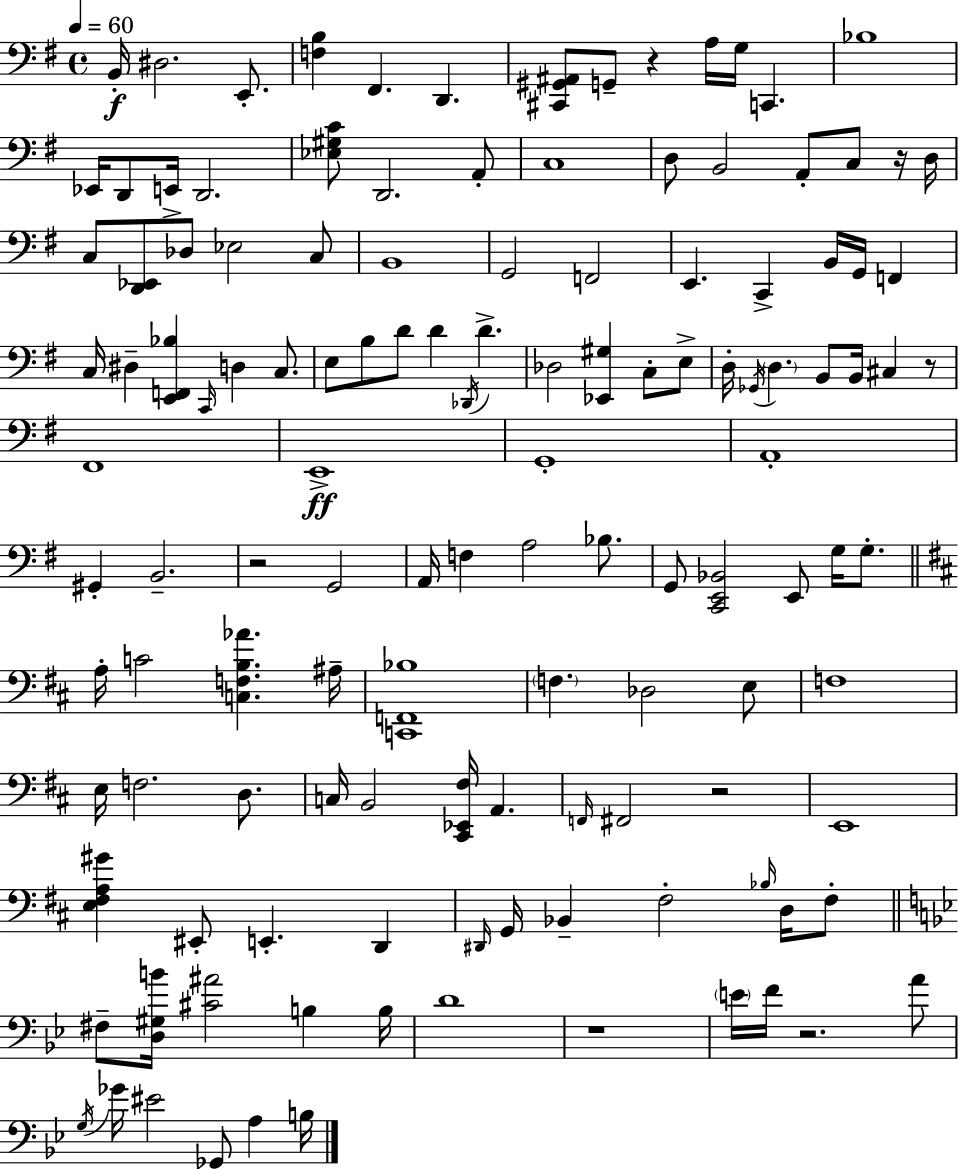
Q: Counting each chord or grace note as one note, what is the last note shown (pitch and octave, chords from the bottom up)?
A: B3